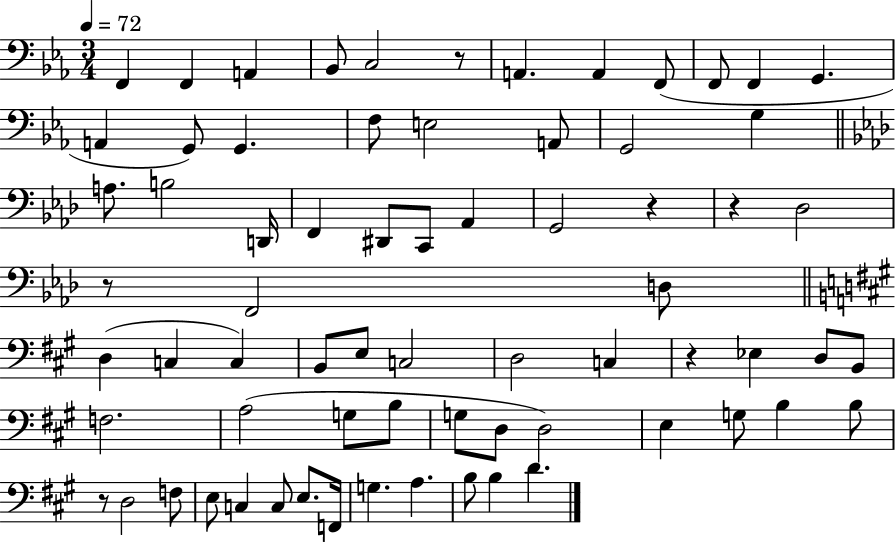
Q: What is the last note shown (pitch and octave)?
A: D4